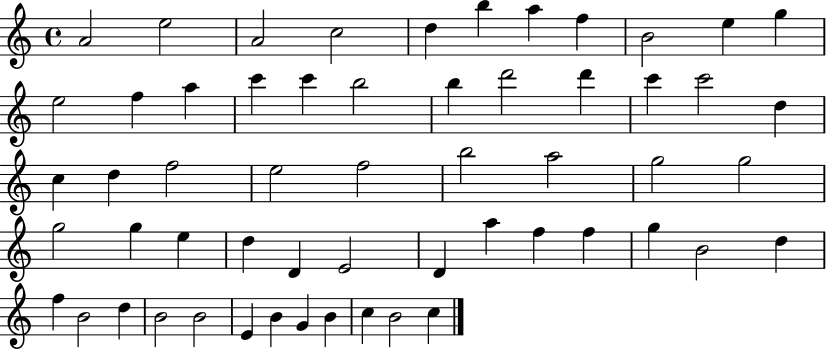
A4/h E5/h A4/h C5/h D5/q B5/q A5/q F5/q B4/h E5/q G5/q E5/h F5/q A5/q C6/q C6/q B5/h B5/q D6/h D6/q C6/q C6/h D5/q C5/q D5/q F5/h E5/h F5/h B5/h A5/h G5/h G5/h G5/h G5/q E5/q D5/q D4/q E4/h D4/q A5/q F5/q F5/q G5/q B4/h D5/q F5/q B4/h D5/q B4/h B4/h E4/q B4/q G4/q B4/q C5/q B4/h C5/q